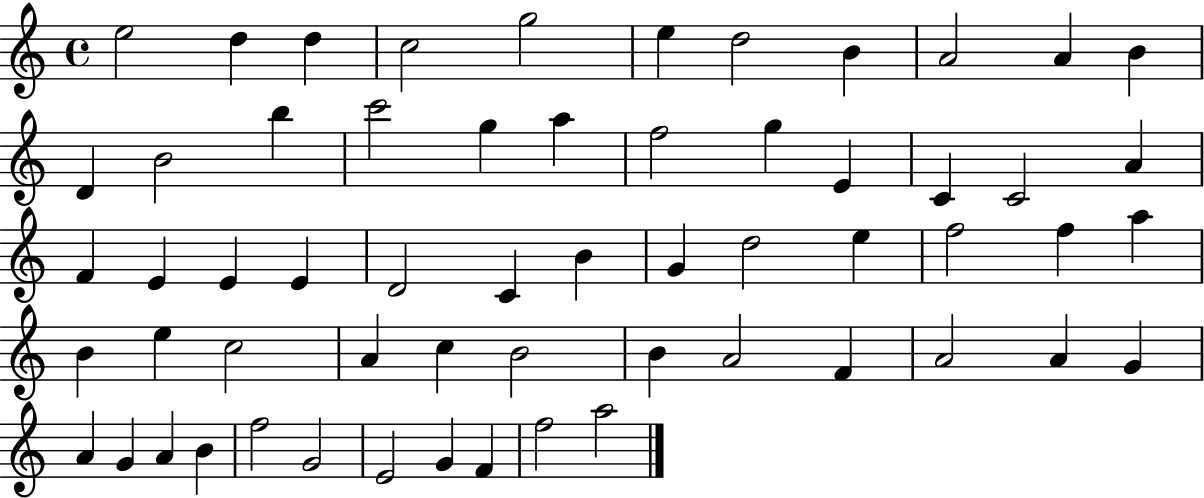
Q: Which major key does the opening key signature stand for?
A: C major